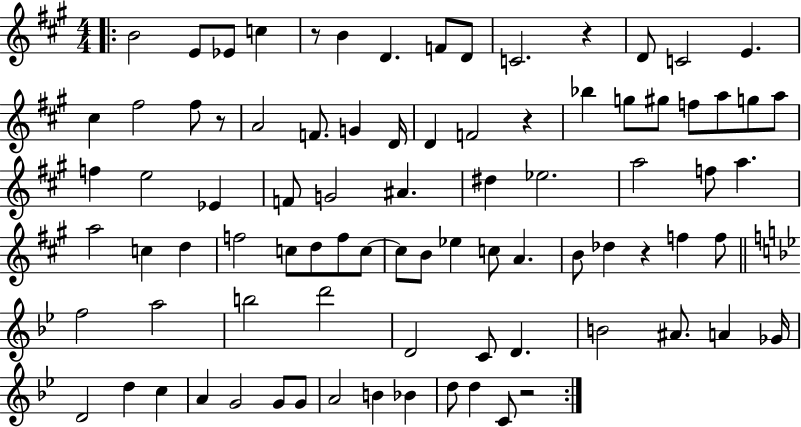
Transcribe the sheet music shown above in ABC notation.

X:1
T:
M:4/4
L:1/8
K:A
|: B4 E _E =c2 | z B2 D3 =F D | =C6 z2 | D =C4 E3 |
c2 f4 f z | A4 =F3/2 =G2 D/2 | D2 =F4 z2 | _b2 =g ^g =f a =g a |
=f2 e4 _E2 | =F =G4 ^A3 | ^d2 _e6 | a4 =f a3 |
a4 =c2 d2 | =f4 =c d =f =c- | =c B _e2 =c A3 | B _d2 z2 =f2 =f ||
K:Bb
f4 a4 | =b4 d'4 | D4 C D3 | =B4 ^A3/2 =A2 _G/2 |
D4 d2 c2 | A2 G4 G G | A4 =B2 _B2 | d d2 C z4 :|